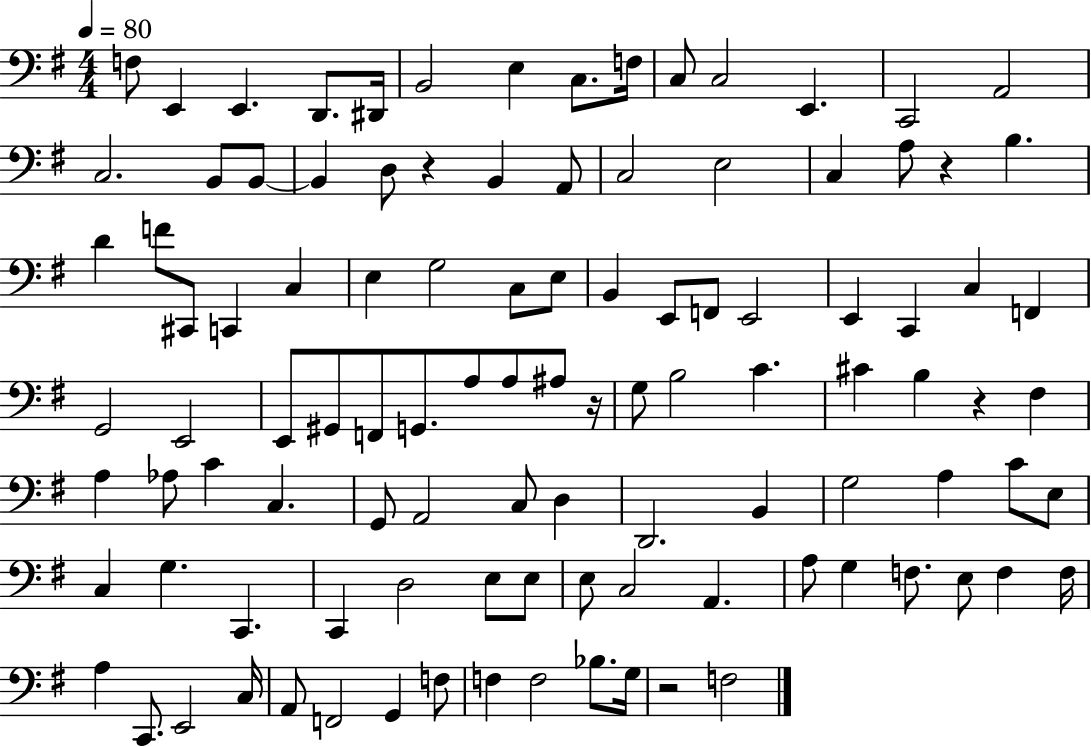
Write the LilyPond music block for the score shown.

{
  \clef bass
  \numericTimeSignature
  \time 4/4
  \key g \major
  \tempo 4 = 80
  f8 e,4 e,4. d,8. dis,16 | b,2 e4 c8. f16 | c8 c2 e,4. | c,2 a,2 | \break c2. b,8 b,8~ | b,4 d8 r4 b,4 a,8 | c2 e2 | c4 a8 r4 b4. | \break d'4 f'8 cis,8 c,4 c4 | e4 g2 c8 e8 | b,4 e,8 f,8 e,2 | e,4 c,4 c4 f,4 | \break g,2 e,2 | e,8 gis,8 f,8 g,8. a8 a8 ais8 r16 | g8 b2 c'4. | cis'4 b4 r4 fis4 | \break a4 aes8 c'4 c4. | g,8 a,2 c8 d4 | d,2. b,4 | g2 a4 c'8 e8 | \break c4 g4. c,4. | c,4 d2 e8 e8 | e8 c2 a,4. | a8 g4 f8. e8 f4 f16 | \break a4 c,8. e,2 c16 | a,8 f,2 g,4 f8 | f4 f2 bes8. g16 | r2 f2 | \break \bar "|."
}